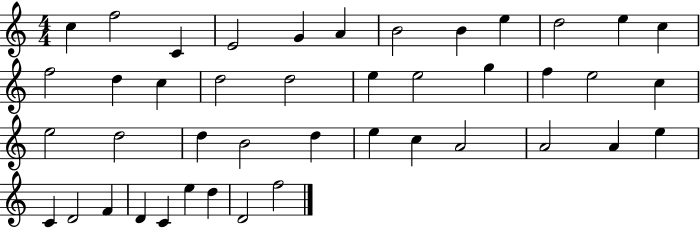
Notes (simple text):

C5/q F5/h C4/q E4/h G4/q A4/q B4/h B4/q E5/q D5/h E5/q C5/q F5/h D5/q C5/q D5/h D5/h E5/q E5/h G5/q F5/q E5/h C5/q E5/h D5/h D5/q B4/h D5/q E5/q C5/q A4/h A4/h A4/q E5/q C4/q D4/h F4/q D4/q C4/q E5/q D5/q D4/h F5/h